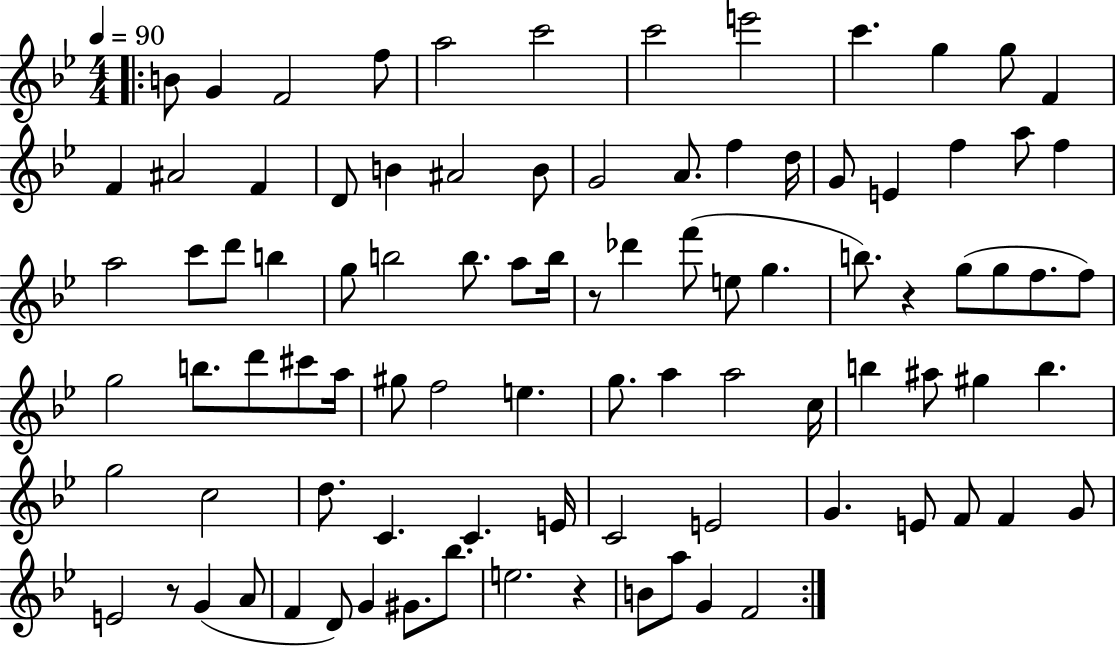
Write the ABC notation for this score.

X:1
T:
M:4/4
L:1/8
Q:1/4=90
K:Bb
|: =B G2 F4 f | a4 c'4 | c'4 =e'4 | c'3 g2 g F2 |
F2 ^A4 F2 | D =B2 ^A4 =B | G4 A3/2 f2 d/2 | G =E2 f2 a f2 |
a4 c' d' =b2 | g =b4 =b3/2 a =b/2 | z _d'2 (f' =e g3 | =b3/2) z2 (g g f3/2 f) |
g4 =b3/2 d' ^c' a/2 | ^g f4 =e3 | g3/2 a2 a4 c/2 | =b2 ^a ^g2 =b3 |
g4 c4 | d3/2 C3 C3 =E/2 | C4 =E4 | G3 =E F F2 G |
=E4 z (G2 A | F2 D) G2 ^G3/2 b3/2 | =e6 z2 | =B a G2 F4 :|